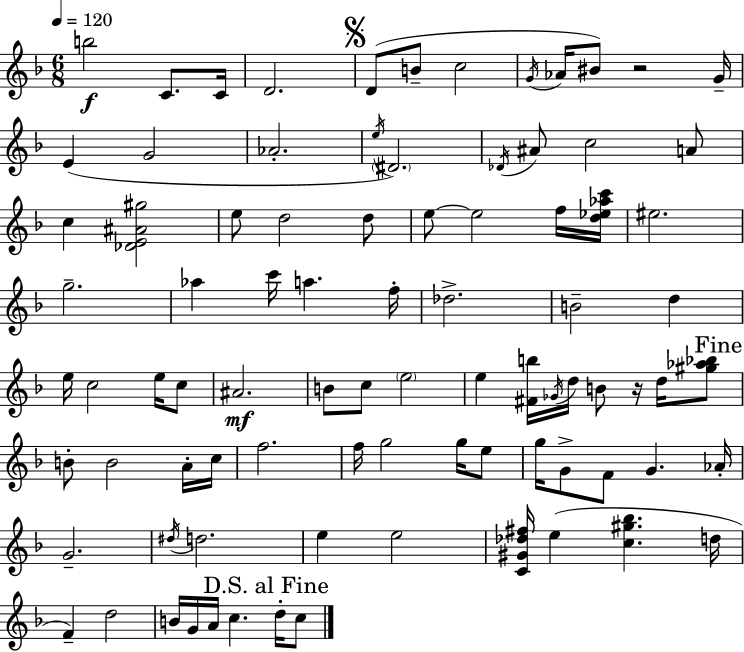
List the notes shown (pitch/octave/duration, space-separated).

B5/h C4/e. C4/s D4/h. D4/e B4/e C5/h {G4/s} Ab4/s B#4/e R/h G4/s E4/q G4/h Ab4/h. {E5/s} D#4/h. {Db4/s} A#4/e C5/h A4/e C5/q [Db4,E4,A#4,G#5]/h E5/e D5/h D5/e E5/e E5/h F5/s [D5,Eb5,Ab5,C6]/s E#5/h. G5/h. Ab5/q C6/s A5/q. F5/s Db5/h. B4/h D5/q E5/s C5/h E5/s C5/e A#4/h. B4/e C5/e E5/h E5/q [F#4,B5]/s {Gb4/s} D5/s B4/e R/s D5/s [G#5,Ab5,Bb5]/e B4/e B4/h A4/s C5/s F5/h. F5/s G5/h G5/s E5/e G5/s G4/e F4/e G4/q. Ab4/s G4/h. {D#5/s} D5/h. E5/q E5/h [C4,G#4,Db5,F#5]/s E5/q [C5,G#5,Bb5]/q. D5/s F4/q D5/h B4/s G4/s A4/s C5/q. D5/s C5/e